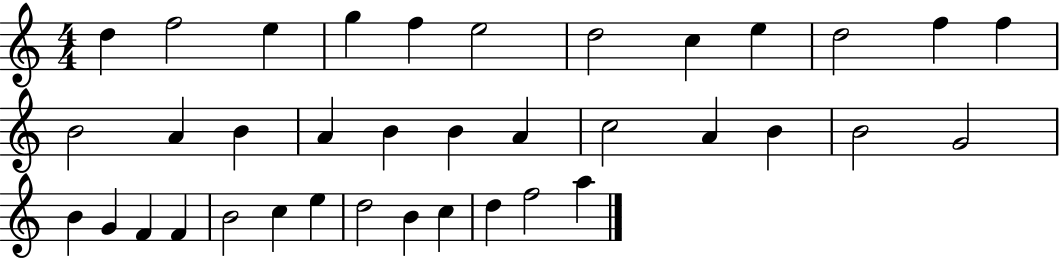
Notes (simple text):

D5/q F5/h E5/q G5/q F5/q E5/h D5/h C5/q E5/q D5/h F5/q F5/q B4/h A4/q B4/q A4/q B4/q B4/q A4/q C5/h A4/q B4/q B4/h G4/h B4/q G4/q F4/q F4/q B4/h C5/q E5/q D5/h B4/q C5/q D5/q F5/h A5/q